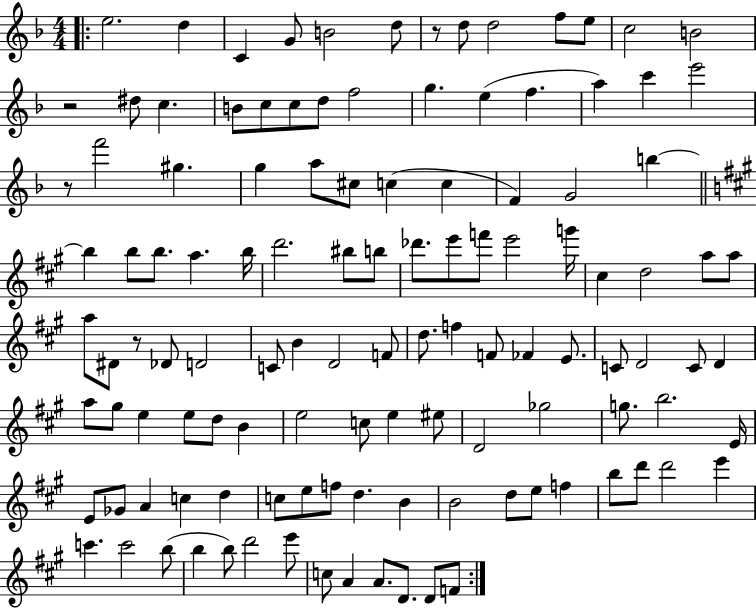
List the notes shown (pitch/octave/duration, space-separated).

E5/h. D5/q C4/q G4/e B4/h D5/e R/e D5/e D5/h F5/e E5/e C5/h B4/h R/h D#5/e C5/q. B4/e C5/e C5/e D5/e F5/h G5/q. E5/q F5/q. A5/q C6/q E6/h R/e F6/h G#5/q. G5/q A5/e C#5/e C5/q C5/q F4/q G4/h B5/q B5/q B5/e B5/e. A5/q. B5/s D6/h. B#5/e B5/e Db6/e. E6/e F6/e E6/h G6/s C#5/q D5/h A5/e A5/e A5/e D#4/e R/e Db4/e D4/h C4/e B4/q D4/h F4/e D5/e. F5/q F4/e Fb4/q E4/e. C4/e D4/h C4/e D4/q A5/e G#5/e E5/q E5/e D5/e B4/q E5/h C5/e E5/q E#5/e D4/h Gb5/h G5/e. B5/h. E4/s E4/e Gb4/e A4/q C5/q D5/q C5/e E5/e F5/e D5/q. B4/q B4/h D5/e E5/e F5/q B5/e D6/e D6/h E6/q C6/q. C6/h B5/e B5/q B5/e D6/h E6/e C5/e A4/q A4/e. D4/e. D4/e F4/e